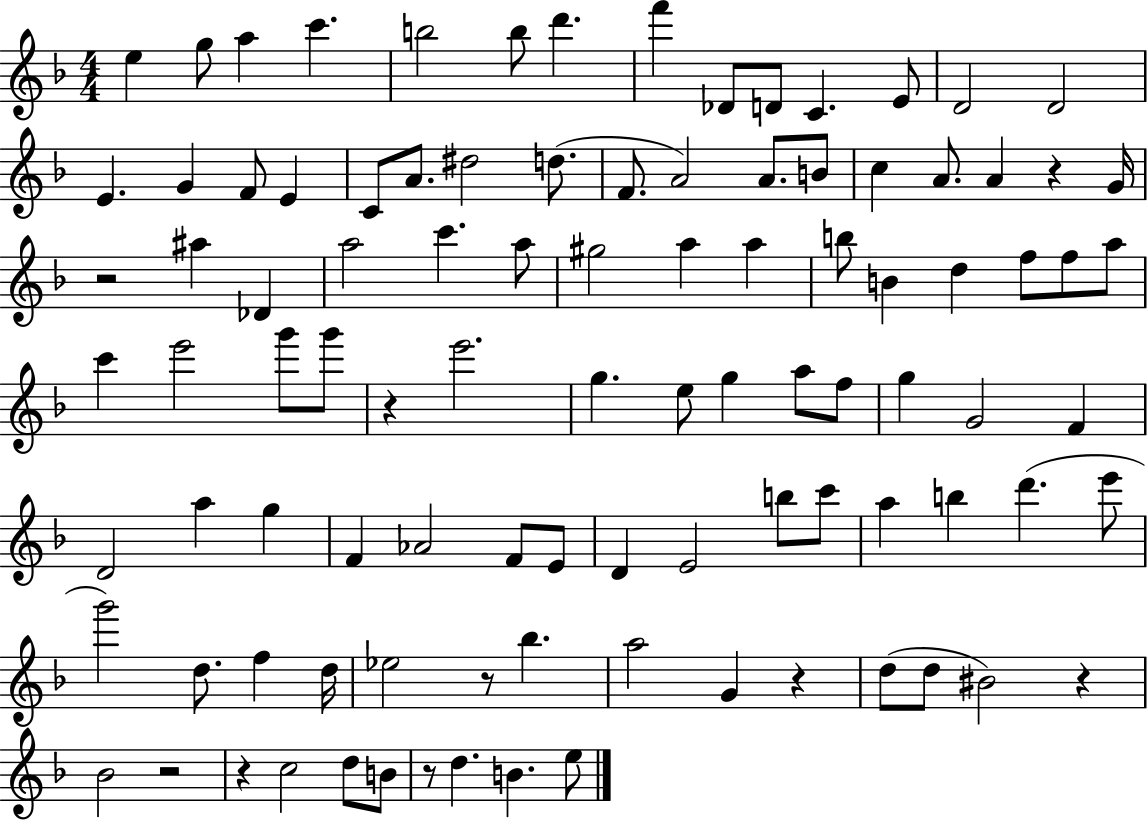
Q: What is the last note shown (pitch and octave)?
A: E5